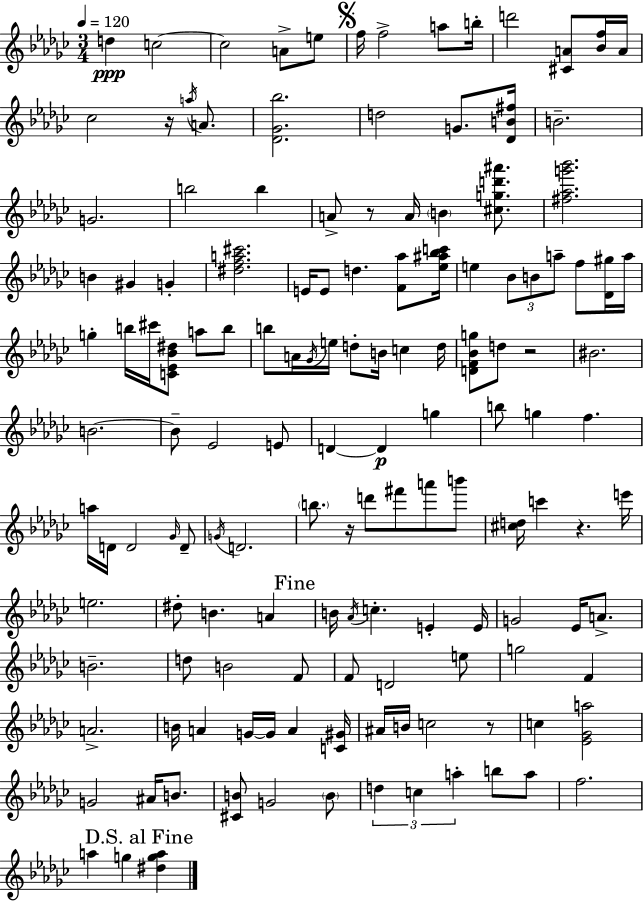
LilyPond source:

{
  \clef treble
  \numericTimeSignature
  \time 3/4
  \key ees \minor
  \tempo 4 = 120
  d''4\ppp c''2~ | c''2 a'8-> e''8 | \mark \markup { \musicglyph "scripts.segno" } f''16 f''2-> a''8 b''16-. | d'''2 <cis' a'>8 <bes' f''>16 a'16 | \break ces''2 r16 \acciaccatura { a''16 } a'8. | <des' ges' bes''>2. | d''2 g'8. <des' b' fis''>16 | b'2.-- | \break g'2. | b''2 b''4 | a'8-> r8 a'16 \parenthesize b'4 <cis'' g'' d''' ais'''>8. | <fis'' aes'' g''' bes'''>2. | \break b'4 gis'4 g'4-. | <dis'' f'' a'' cis'''>2. | e'16 e'8 d''4. <f' aes''>8 <ees'' ais'' bes'' c'''>16 | e''4 \tuplet 3/2 { bes'8 b'8 a''8-- } f''8 <des' gis''>16 a''16 | \break g''4-. b''16 cis'''16 <c' ees' bes' dis''>8 a''8 b''8 | b''8 a'16 \acciaccatura { ges'16 } e''16 d''8-. b'16 c''4 d''16 | <d' f' bes' g''>8 d''8 r2 | bis'2. | \break b'2.~ | b'8-- ees'2 e'8 | d'4~ d'4\p g''4 | b''8 g''4 f''4. | \break a''16 d'16 d'2 \grace { ges'16 } d'8-- | \acciaccatura { g'16 } d'2. | \parenthesize b''8. r16 d'''8 fis'''8 a'''8 b'''8 | <cis'' d''>16 c'''4 r4. e'''16 | \break e''2. | dis''8-. b'4. a'4 | \once \override Score.RehearsalMark.break-visibility = #begin-of-line-invisible \once \override Score.RehearsalMark.self-alignment-X = #RIGHT \mark "Fine" b'16 \acciaccatura { aes'16 } c''4.-. e'4-. e'16 | g'2 ees'16 a'8.-> | \break b'2.-- | d''8 b'2 f'8 | f'8 d'2 e''8 | g''2 f'4 | \break a'2.-> | b'16 a'4 g'16~ g'16 a'4 <c' gis'>16 | ais'16 b'16 c''2 r8 | c''4 <ees' ges' a''>2 | \break g'2 ais'16 b'8. | <cis' b'>8 g'2 \parenthesize b'8 | \tuplet 3/2 { d''4 c''4 a''4-. } b''8 a''8 | f''2. | \break a''4 g''4 <dis'' g'' a''>4 | \once \override Score.RehearsalMark.break-visibility = #begin-of-line-invisible \once \override Score.RehearsalMark.self-alignment-X = #RIGHT \mark "D.S. al Fine" \bar "|."
}